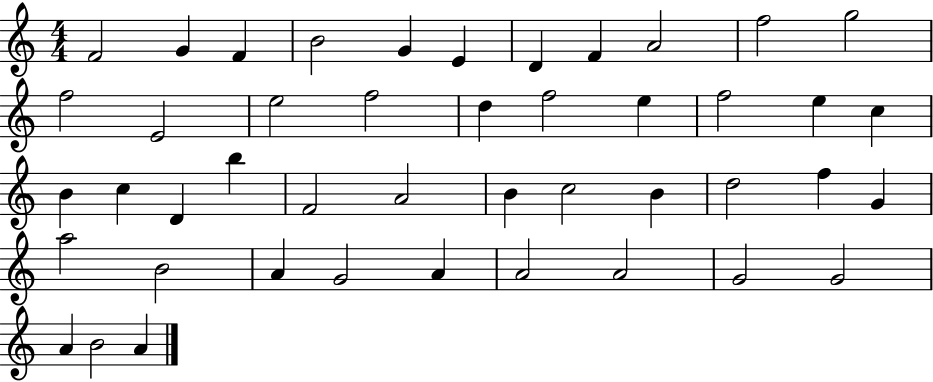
X:1
T:
M:4/4
L:1/8
K:C
F4 G2 F2 | B4 G2 E2 | D2 F2 A4 | f4 g4 |
f4 E4 | e4 f4 | d2 f4 e2 | f4 e2 c2 |
B2 c2 D2 b2 | F4 A4 | B2 c4 B2 | d4 f2 G2 |
a4 B4 | A2 G4 A2 | A4 A4 | G4 G4 |
A2 B4 A2 |]